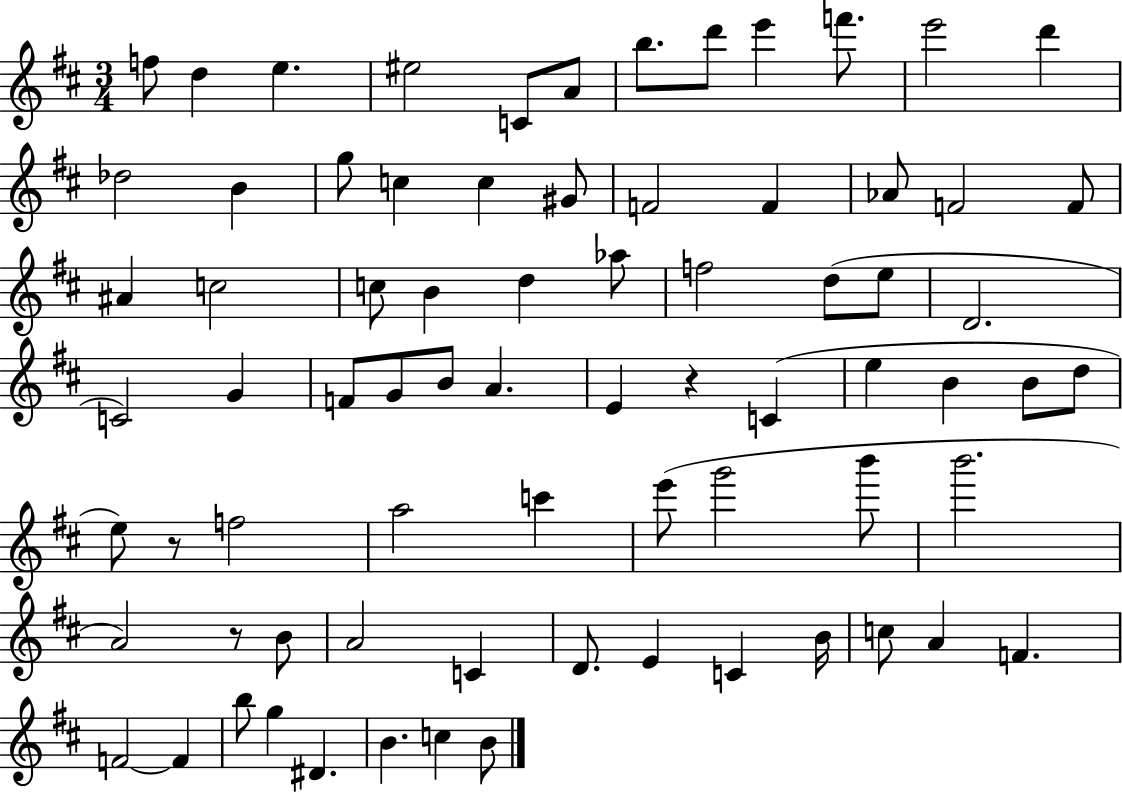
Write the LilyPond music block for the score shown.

{
  \clef treble
  \numericTimeSignature
  \time 3/4
  \key d \major
  f''8 d''4 e''4. | eis''2 c'8 a'8 | b''8. d'''8 e'''4 f'''8. | e'''2 d'''4 | \break des''2 b'4 | g''8 c''4 c''4 gis'8 | f'2 f'4 | aes'8 f'2 f'8 | \break ais'4 c''2 | c''8 b'4 d''4 aes''8 | f''2 d''8( e''8 | d'2. | \break c'2) g'4 | f'8 g'8 b'8 a'4. | e'4 r4 c'4( | e''4 b'4 b'8 d''8 | \break e''8) r8 f''2 | a''2 c'''4 | e'''8( g'''2 b'''8 | b'''2. | \break a'2) r8 b'8 | a'2 c'4 | d'8. e'4 c'4 b'16 | c''8 a'4 f'4. | \break f'2~ f'4 | b''8 g''4 dis'4. | b'4. c''4 b'8 | \bar "|."
}